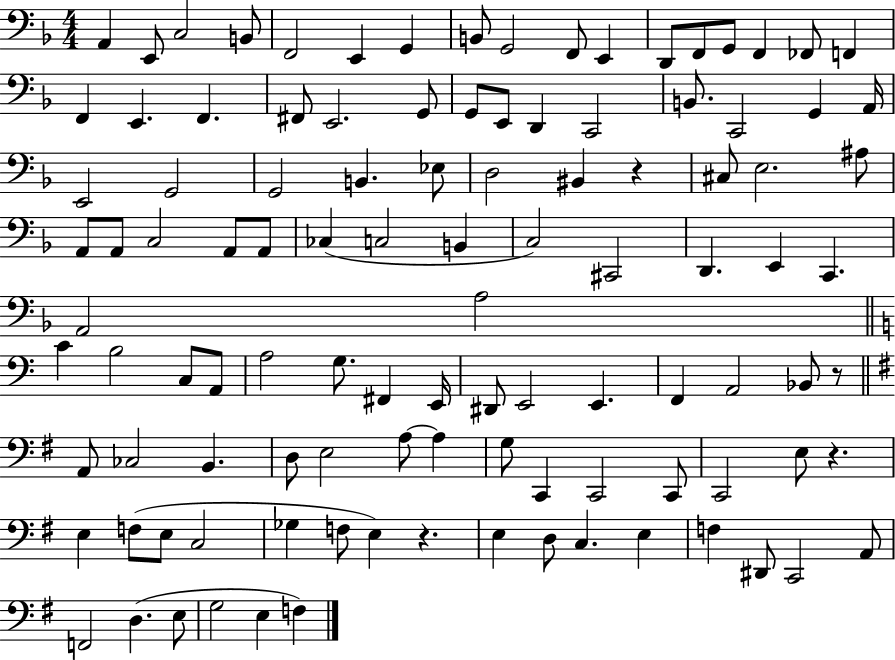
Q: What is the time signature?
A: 4/4